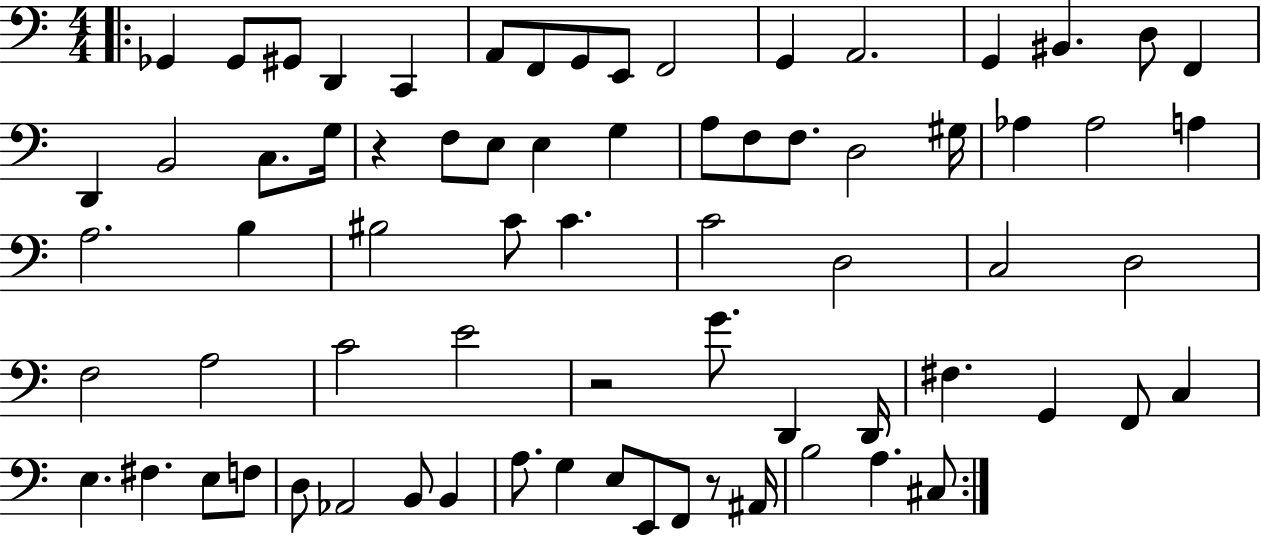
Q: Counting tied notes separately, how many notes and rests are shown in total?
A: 72